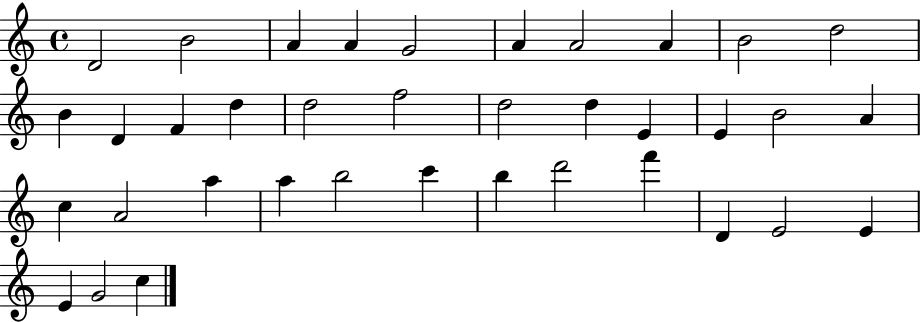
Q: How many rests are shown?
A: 0